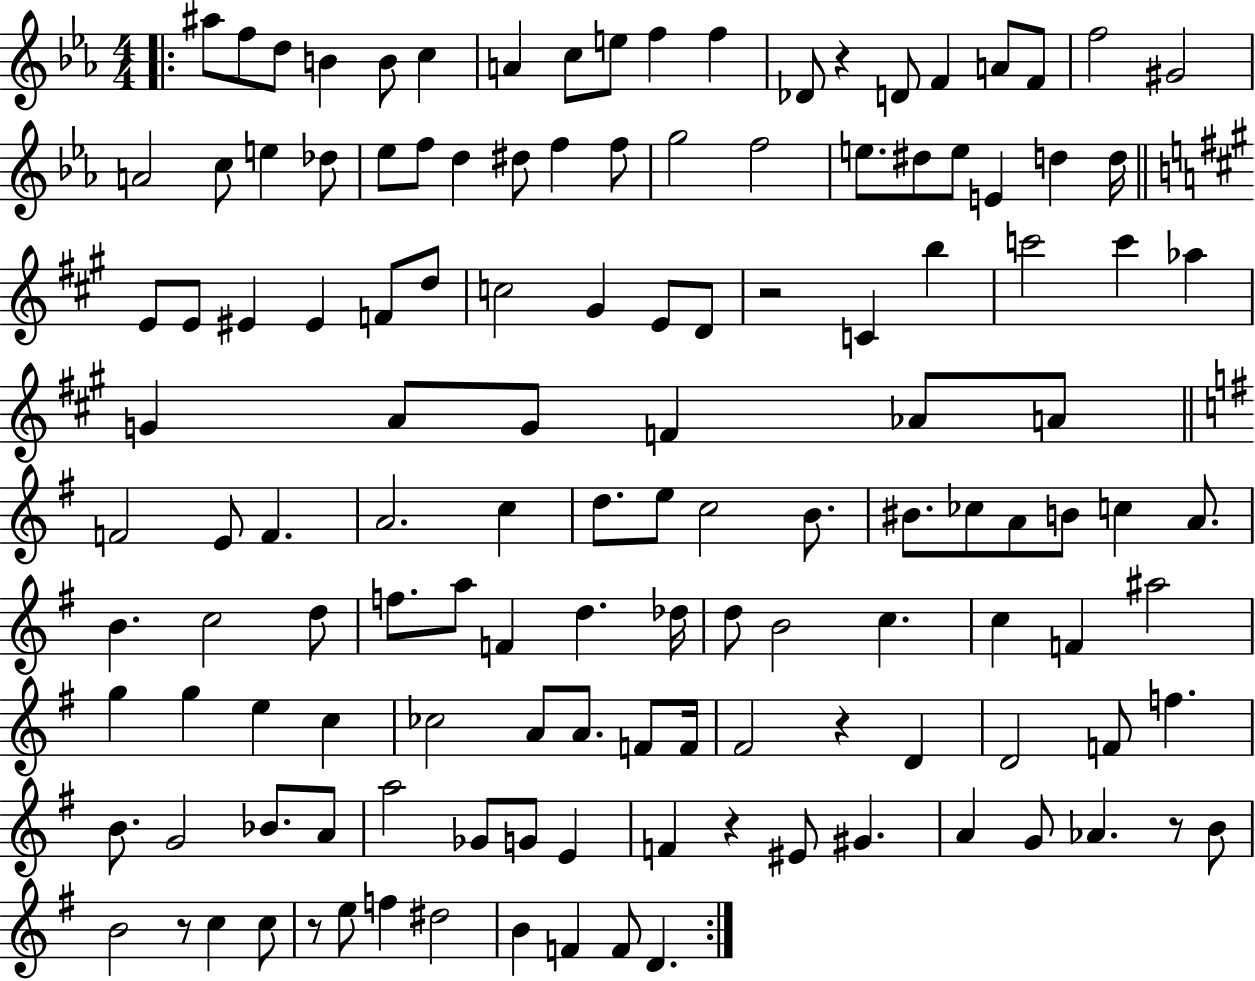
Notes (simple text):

A#5/e F5/e D5/e B4/q B4/e C5/q A4/q C5/e E5/e F5/q F5/q Db4/e R/q D4/e F4/q A4/e F4/e F5/h G#4/h A4/h C5/e E5/q Db5/e Eb5/e F5/e D5/q D#5/e F5/q F5/e G5/h F5/h E5/e. D#5/e E5/e E4/q D5/q D5/s E4/e E4/e E#4/q E#4/q F4/e D5/e C5/h G#4/q E4/e D4/e R/h C4/q B5/q C6/h C6/q Ab5/q G4/q A4/e G4/e F4/q Ab4/e A4/e F4/h E4/e F4/q. A4/h. C5/q D5/e. E5/e C5/h B4/e. B#4/e. Cb5/e A4/e B4/e C5/q A4/e. B4/q. C5/h D5/e F5/e. A5/e F4/q D5/q. Db5/s D5/e B4/h C5/q. C5/q F4/q A#5/h G5/q G5/q E5/q C5/q Cb5/h A4/e A4/e. F4/e F4/s F#4/h R/q D4/q D4/h F4/e F5/q. B4/e. G4/h Bb4/e. A4/e A5/h Gb4/e G4/e E4/q F4/q R/q E#4/e G#4/q. A4/q G4/e Ab4/q. R/e B4/e B4/h R/e C5/q C5/e R/e E5/e F5/q D#5/h B4/q F4/q F4/e D4/q.